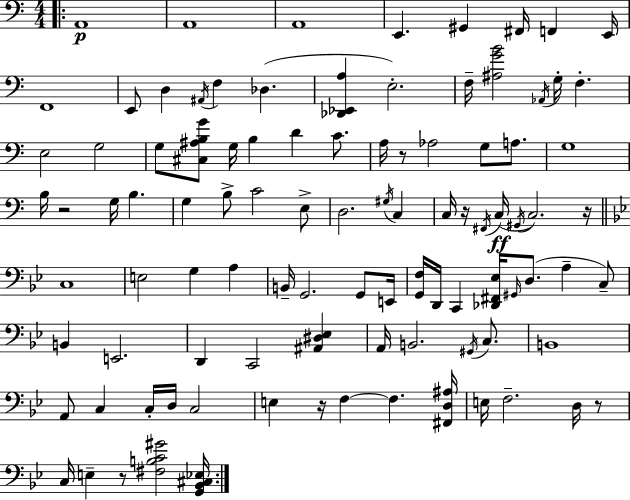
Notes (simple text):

A2/w A2/w A2/w E2/q. G#2/q F#2/s F2/q E2/s F2/w E2/e D3/q {A#2/s} F3/q Db3/q. [Db2,Eb2,A3]/q E3/h. F3/s [A#3,G4,B4]/h {Ab2/s} G3/s F3/q. E3/h G3/h G3/e [C#3,A#3,B3,G4]/e G3/s B3/q D4/q C4/e. A3/s R/e Ab3/h G3/e A3/e. G3/w B3/s R/h G3/s B3/q. G3/q B3/e C4/h E3/e D3/h. {G#3/s} C3/q C3/s R/s {F#2/s} C3/s {G#2/s} C3/h. R/s C3/w E3/h G3/q A3/q B2/s G2/h. G2/e E2/s [G2,F3]/s D2/s C2/q [Db2,F#2,Eb3]/s {G#2/s} D3/e. A3/q C3/e B2/q E2/h. D2/q C2/h [A#2,D#3,Eb3]/q A2/s B2/h. {G#2/s} C3/e. B2/w A2/e C3/q C3/s D3/s C3/h E3/q R/s F3/q F3/q. [F#2,D3,A#3]/s E3/s F3/h. D3/s R/e C3/s E3/q R/e [F#3,B3,C4,G#4]/h [G2,Bb2,C#3,Eb3]/s